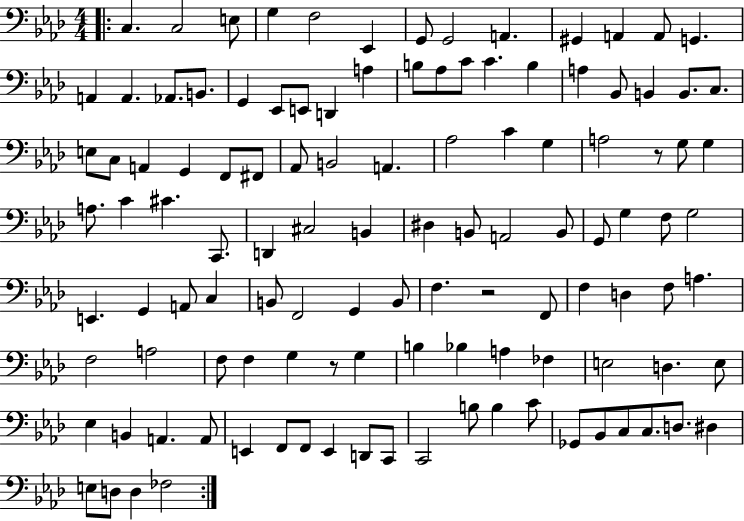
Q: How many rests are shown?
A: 3